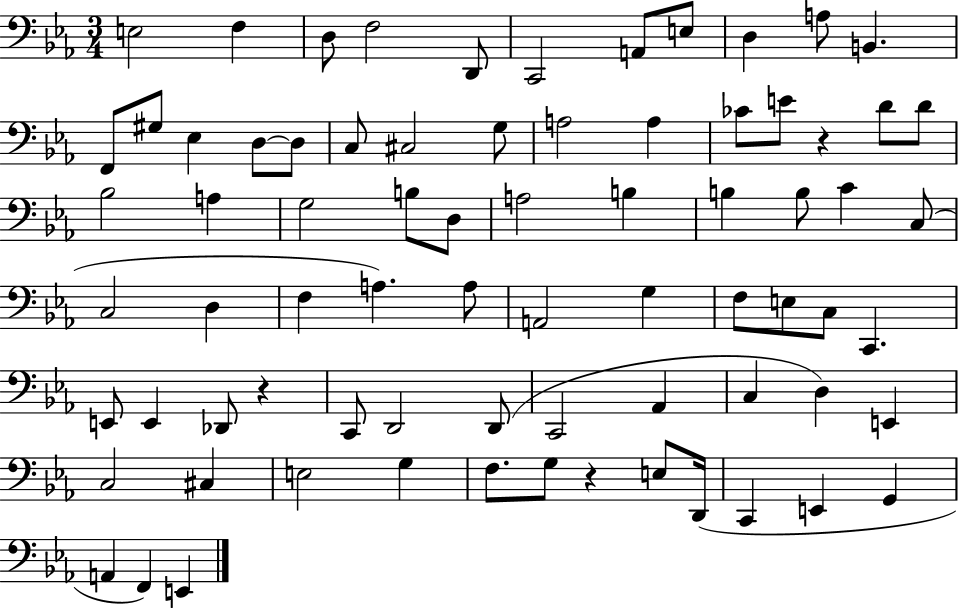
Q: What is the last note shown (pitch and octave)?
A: E2